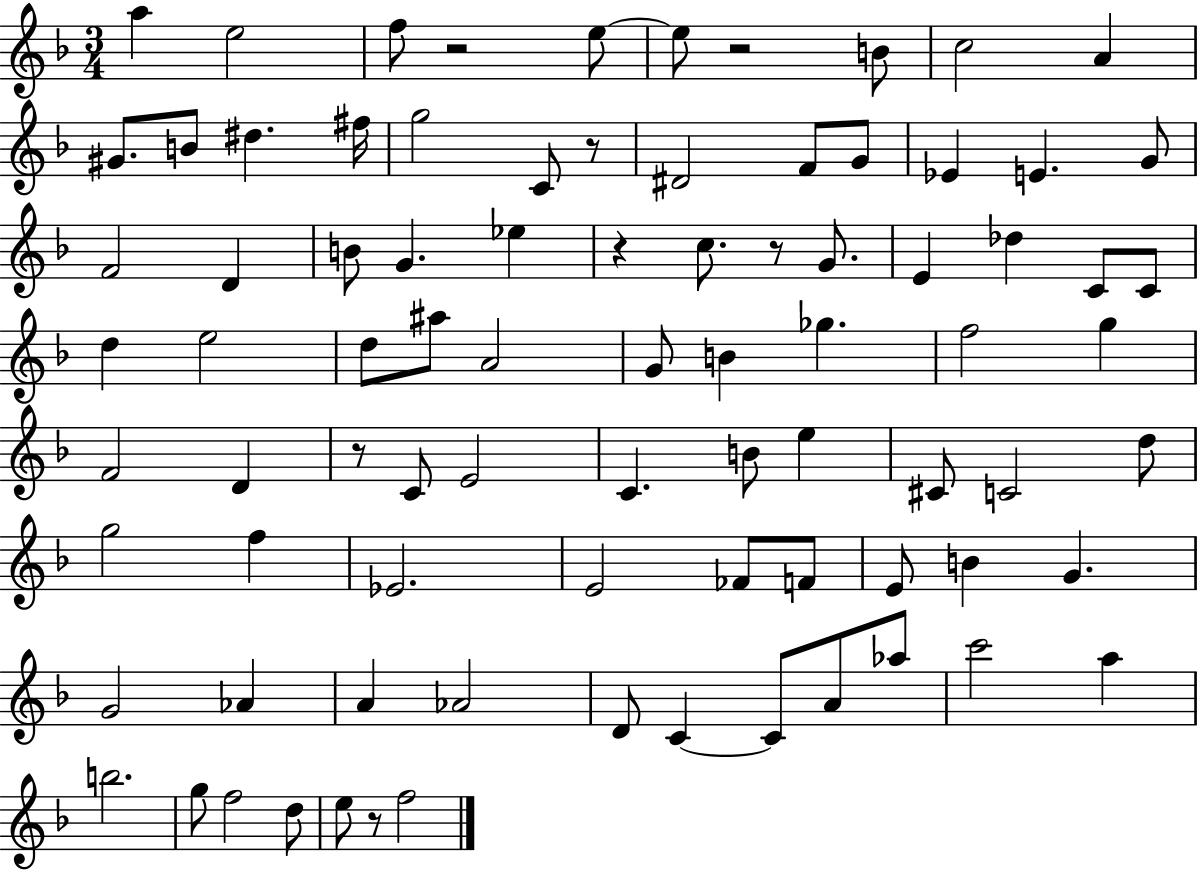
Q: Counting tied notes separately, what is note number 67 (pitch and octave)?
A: C4